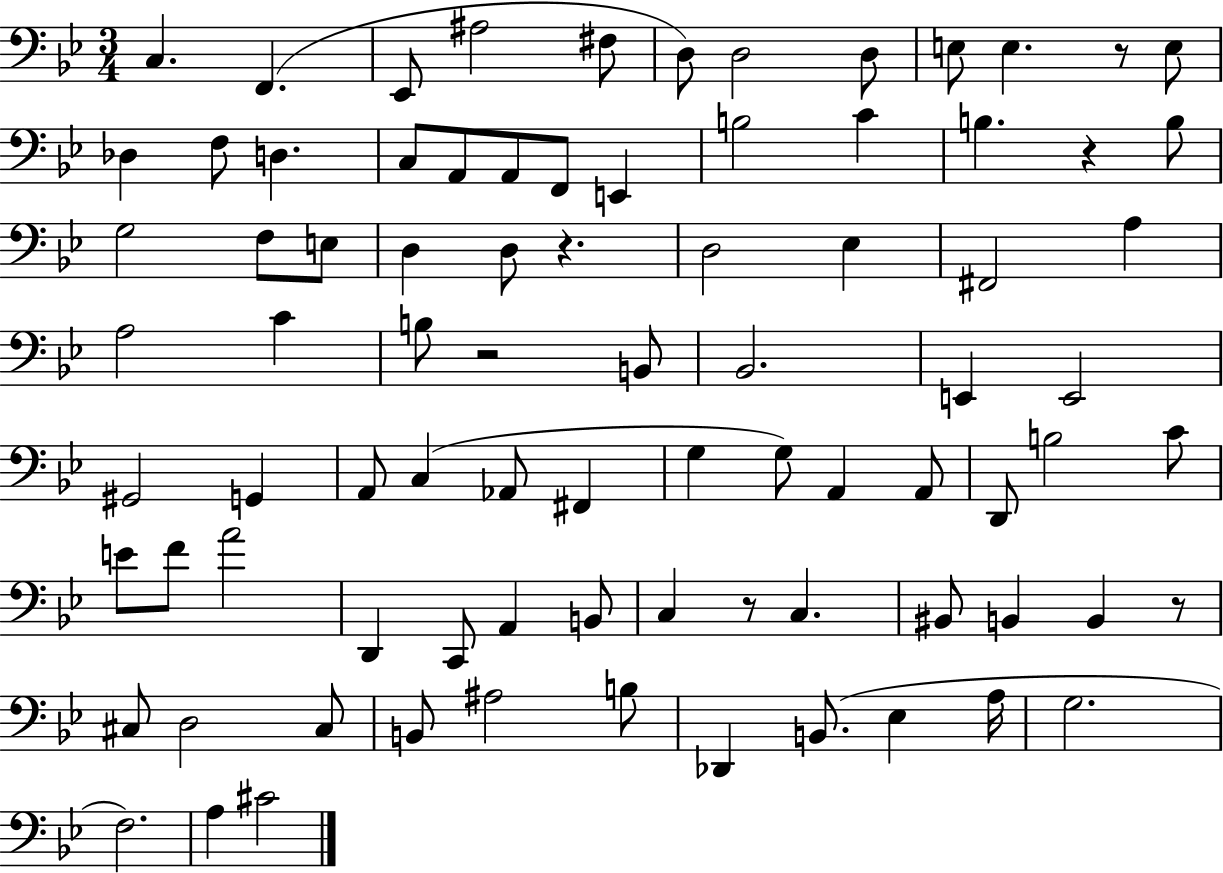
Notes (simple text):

C3/q. F2/q. Eb2/e A#3/h F#3/e D3/e D3/h D3/e E3/e E3/q. R/e E3/e Db3/q F3/e D3/q. C3/e A2/e A2/e F2/e E2/q B3/h C4/q B3/q. R/q B3/e G3/h F3/e E3/e D3/q D3/e R/q. D3/h Eb3/q F#2/h A3/q A3/h C4/q B3/e R/h B2/e Bb2/h. E2/q E2/h G#2/h G2/q A2/e C3/q Ab2/e F#2/q G3/q G3/e A2/q A2/e D2/e B3/h C4/e E4/e F4/e A4/h D2/q C2/e A2/q B2/e C3/q R/e C3/q. B#2/e B2/q B2/q R/e C#3/e D3/h C#3/e B2/e A#3/h B3/e Db2/q B2/e. Eb3/q A3/s G3/h. F3/h. A3/q C#4/h